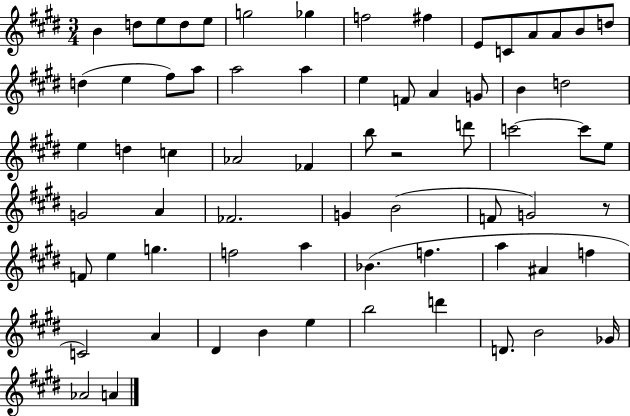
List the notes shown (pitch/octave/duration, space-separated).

B4/q D5/e E5/e D5/e E5/e G5/h Gb5/q F5/h F#5/q E4/e C4/e A4/e A4/e B4/e D5/e D5/q E5/q F#5/e A5/e A5/h A5/q E5/q F4/e A4/q G4/e B4/q D5/h E5/q D5/q C5/q Ab4/h Fb4/q B5/e R/h D6/e C6/h C6/e E5/e G4/h A4/q Fb4/h. G4/q B4/h F4/e G4/h R/e F4/e E5/q G5/q. F5/h A5/q Bb4/q. F5/q. A5/q A#4/q F5/q C4/h A4/q D#4/q B4/q E5/q B5/h D6/q D4/e. B4/h Gb4/s Ab4/h A4/q